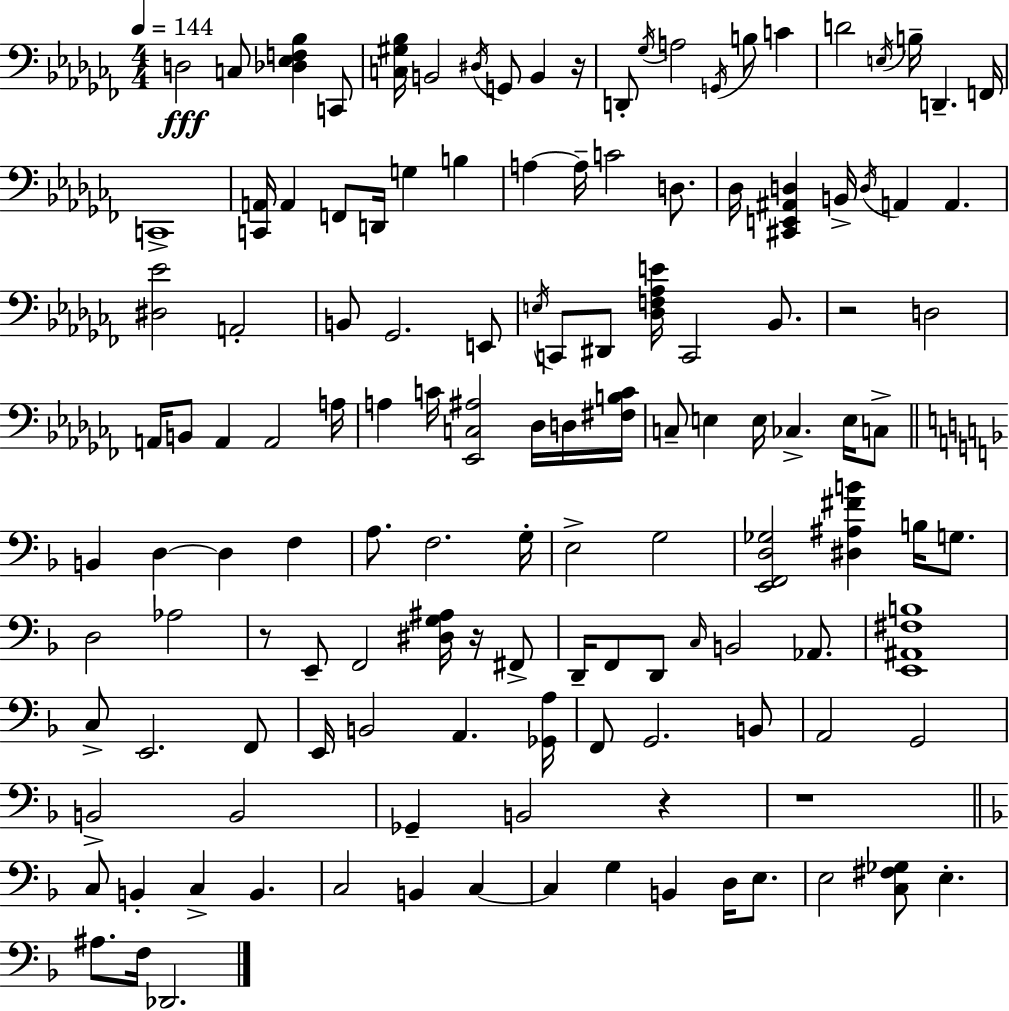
D3/h C3/e [Db3,Eb3,F3,Bb3]/q C2/e [C3,G#3,Bb3]/s B2/h {D#3/s} G2/e B2/q R/s D2/e {Gb3/s} A3/h {G2/s} B3/e C4/q D4/h {E3/s} B3/s D2/q. F2/s C2/w [C2,A2]/s A2/q F2/e D2/s G3/q B3/q A3/q A3/s C4/h D3/e. Db3/s [C#2,E2,A#2,D3]/q B2/s {D3/s} A2/q A2/q. [D#3,Eb4]/h A2/h B2/e Gb2/h. E2/e {E3/s} C2/e D#2/e [Db3,F3,Ab3,E4]/s C2/h Bb2/e. R/h D3/h A2/s B2/e A2/q A2/h A3/s A3/q C4/s [Eb2,C3,A#3]/h Db3/s D3/s [F#3,B3,C4]/s C3/e E3/q E3/s Cb3/q. E3/s C3/e B2/q D3/q D3/q F3/q A3/e. F3/h. G3/s E3/h G3/h [E2,F2,D3,Gb3]/h [D#3,A#3,F#4,B4]/q B3/s G3/e. D3/h Ab3/h R/e E2/e F2/h [D#3,G3,A#3]/s R/s F#2/e D2/s F2/e D2/e {C3/s} B2/h Ab2/e. [E2,A#2,F#3,B3]/w C3/e E2/h. F2/e E2/s B2/h A2/q. [Gb2,A3]/s F2/e G2/h. B2/e A2/h G2/h B2/h B2/h Gb2/q B2/h R/q R/w C3/e B2/q C3/q B2/q. C3/h B2/q C3/q C3/q G3/q B2/q D3/s E3/e. E3/h [C3,F#3,Gb3]/e E3/q. A#3/e. F3/s Db2/h.